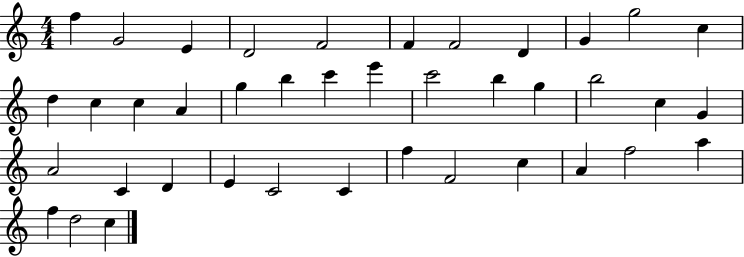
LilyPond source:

{
  \clef treble
  \numericTimeSignature
  \time 4/4
  \key c \major
  f''4 g'2 e'4 | d'2 f'2 | f'4 f'2 d'4 | g'4 g''2 c''4 | \break d''4 c''4 c''4 a'4 | g''4 b''4 c'''4 e'''4 | c'''2 b''4 g''4 | b''2 c''4 g'4 | \break a'2 c'4 d'4 | e'4 c'2 c'4 | f''4 f'2 c''4 | a'4 f''2 a''4 | \break f''4 d''2 c''4 | \bar "|."
}